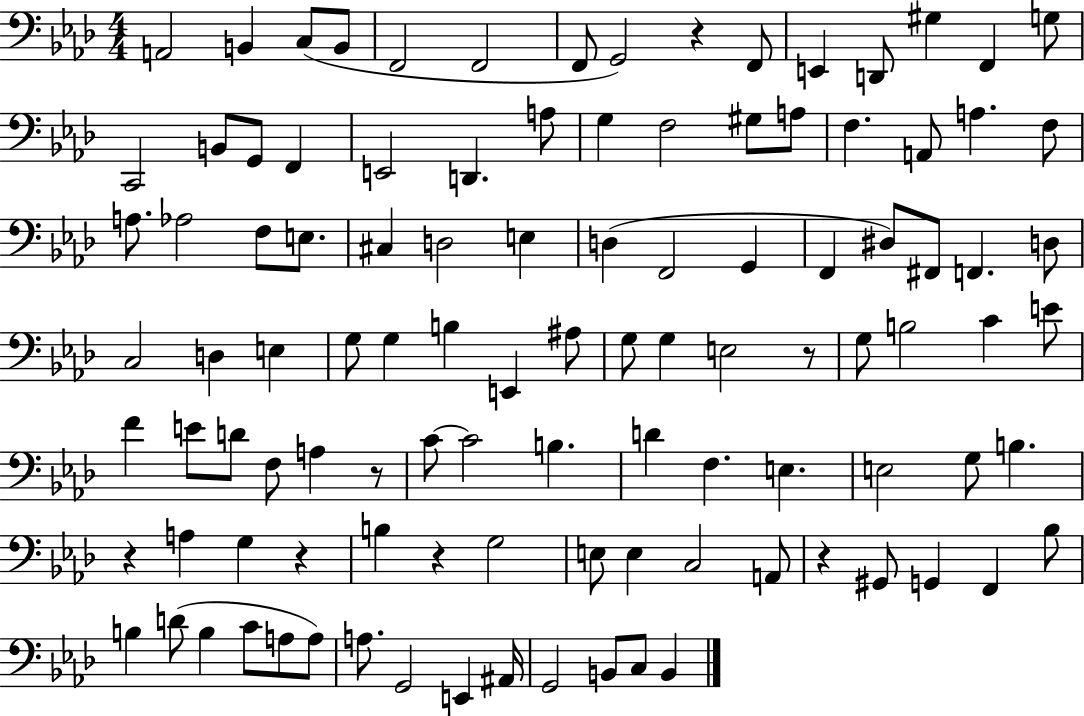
X:1
T:
M:4/4
L:1/8
K:Ab clef=bass
=A,,4 =B,,2 (C, =B,, | F,,4 F,,4 | F,, G,,4) z2 F,, | =E,,2 =D,, ^G,2 F,,2 =G, |
C,,4 =B,, G,, F,,2 | =E,,4 =D,,3 =A, | G,2 F,4 ^G, =A, | F,3 =A,, =A,3 F, |
=A,3/2 _A,4 F, =E,3/2 | ^C,2 =D,4 =E,2 | (=D,2 F,,4 G,,2 | F,,2 ^D,) ^F,, =F,,3 =D, |
C,4 =D,2 =E,2 | G, G,2 =B,2 =E,,2 ^A, | G, G,2 =E,4 z | G, =B,4 C2 =E |
F2 =E =D F, =A,2 z | C- C4 =B,3 | =D2 F,3 =E,3 | =E,4 G, =B,3 |
z2 =A,2 G,2 z2 | =B,2 z2 G,4 | =E, =E,2 C,4 =A,, | z2 ^G,, =G,,2 F,,2 B, |
=B,2 (=D =B,2 C =A, =A,) | =A,3/2 G,,4 =E,,2 ^A,,/2 | G,,4 =B,, C, =B,,2 |]